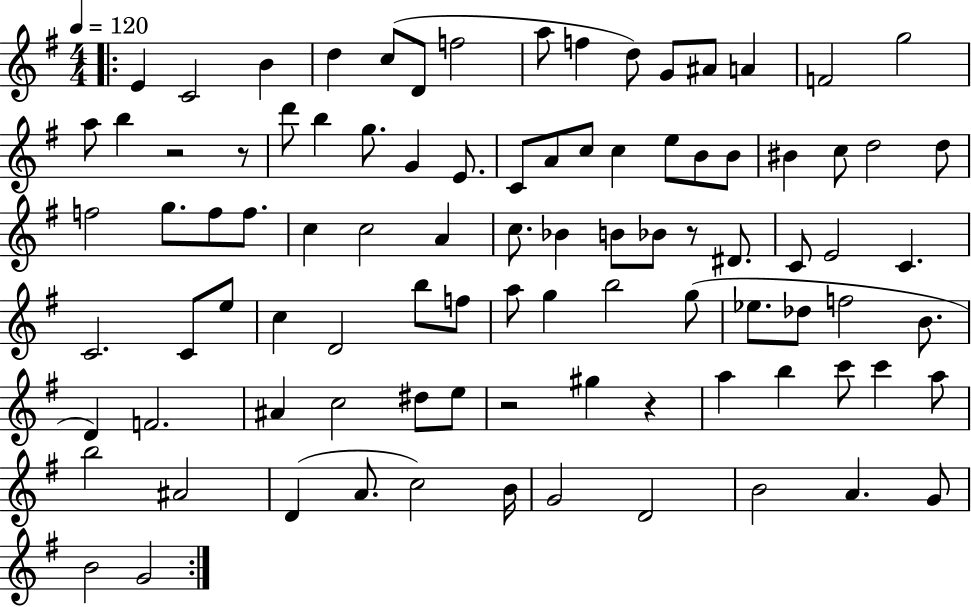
{
  \clef treble
  \numericTimeSignature
  \time 4/4
  \key g \major
  \tempo 4 = 120
  \repeat volta 2 { \bar ".|:" e'4 c'2 b'4 | d''4 c''8( d'8 f''2 | a''8 f''4 d''8) g'8 ais'8 a'4 | f'2 g''2 | \break a''8 b''4 r2 r8 | d'''8 b''4 g''8. g'4 e'8. | c'8 a'8 c''8 c''4 e''8 b'8 b'8 | bis'4 c''8 d''2 d''8 | \break f''2 g''8. f''8 f''8. | c''4 c''2 a'4 | c''8. bes'4 b'8 bes'8 r8 dis'8. | c'8 e'2 c'4. | \break c'2. c'8 e''8 | c''4 d'2 b''8 f''8 | a''8 g''4 b''2 g''8( | ees''8. des''8 f''2 b'8. | \break d'4) f'2. | ais'4 c''2 dis''8 e''8 | r2 gis''4 r4 | a''4 b''4 c'''8 c'''4 a''8 | \break b''2 ais'2 | d'4( a'8. c''2) b'16 | g'2 d'2 | b'2 a'4. g'8 | \break b'2 g'2 | }
}